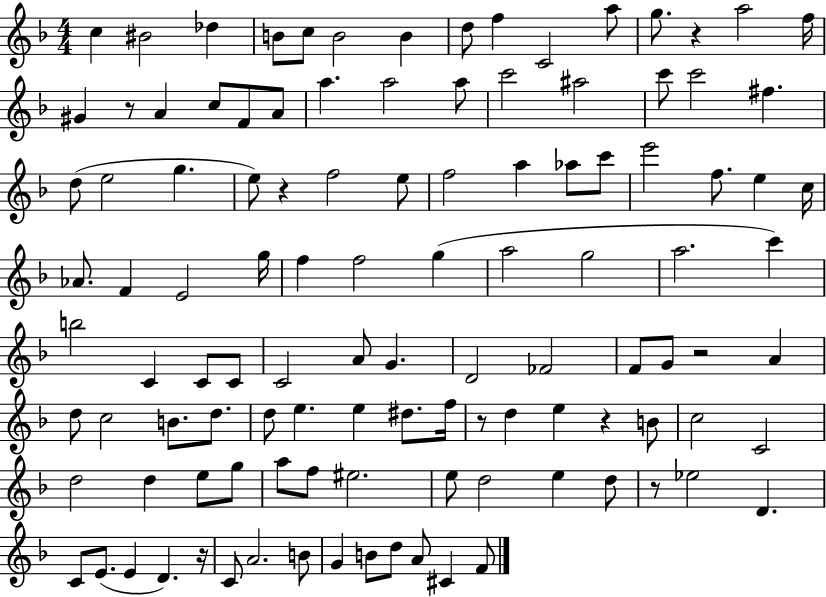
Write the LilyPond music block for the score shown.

{
  \clef treble
  \numericTimeSignature
  \time 4/4
  \key f \major
  c''4 bis'2 des''4 | b'8 c''8 b'2 b'4 | d''8 f''4 c'2 a''8 | g''8. r4 a''2 f''16 | \break gis'4 r8 a'4 c''8 f'8 a'8 | a''4. a''2 a''8 | c'''2 ais''2 | c'''8 c'''2 fis''4. | \break d''8( e''2 g''4. | e''8) r4 f''2 e''8 | f''2 a''4 aes''8 c'''8 | e'''2 f''8. e''4 c''16 | \break aes'8. f'4 e'2 g''16 | f''4 f''2 g''4( | a''2 g''2 | a''2. c'''4) | \break b''2 c'4 c'8 c'8 | c'2 a'8 g'4. | d'2 fes'2 | f'8 g'8 r2 a'4 | \break d''8 c''2 b'8. d''8. | d''8 e''4. e''4 dis''8. f''16 | r8 d''4 e''4 r4 b'8 | c''2 c'2 | \break d''2 d''4 e''8 g''8 | a''8 f''8 eis''2. | e''8 d''2 e''4 d''8 | r8 ees''2 d'4. | \break c'8 e'8.( e'4 d'4.) r16 | c'8 a'2. b'8 | g'4 b'8 d''8 a'8 cis'4 f'8 | \bar "|."
}